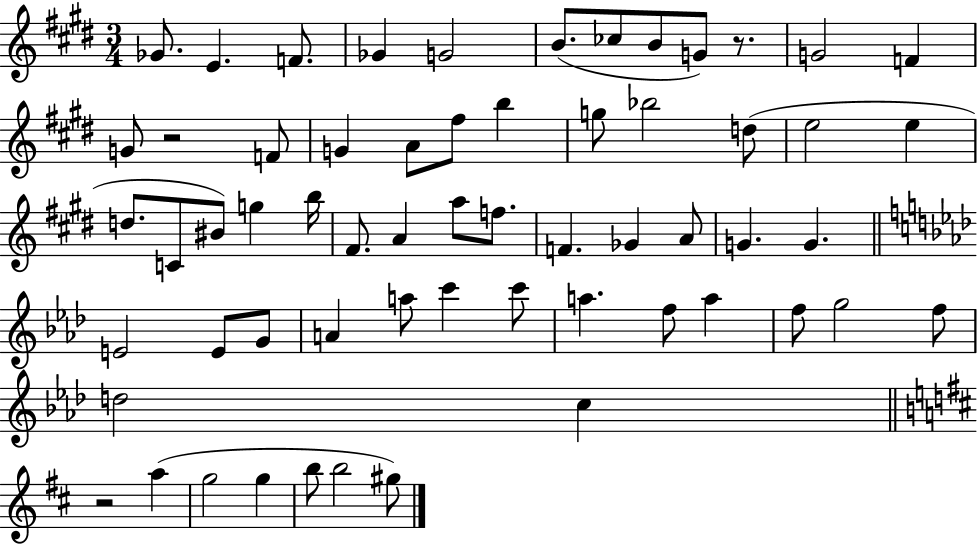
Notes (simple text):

Gb4/e. E4/q. F4/e. Gb4/q G4/h B4/e. Cb5/e B4/e G4/e R/e. G4/h F4/q G4/e R/h F4/e G4/q A4/e F#5/e B5/q G5/e Bb5/h D5/e E5/h E5/q D5/e. C4/e B#4/e G5/q B5/s F#4/e. A4/q A5/e F5/e. F4/q. Gb4/q A4/e G4/q. G4/q. E4/h E4/e G4/e A4/q A5/e C6/q C6/e A5/q. F5/e A5/q F5/e G5/h F5/e D5/h C5/q R/h A5/q G5/h G5/q B5/e B5/h G#5/e